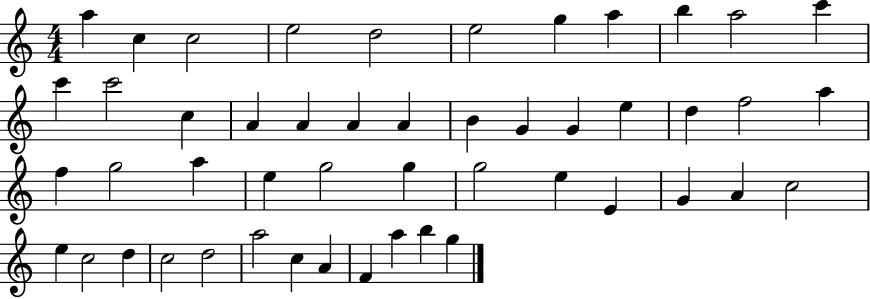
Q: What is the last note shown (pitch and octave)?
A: G5